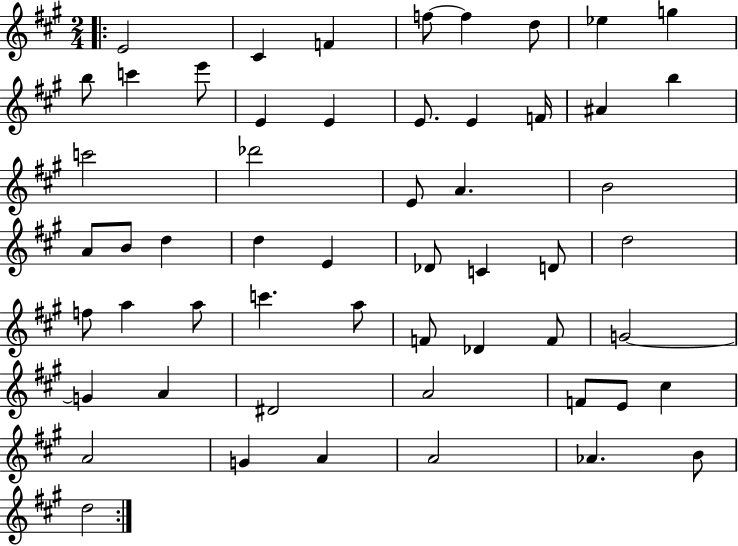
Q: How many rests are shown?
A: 0